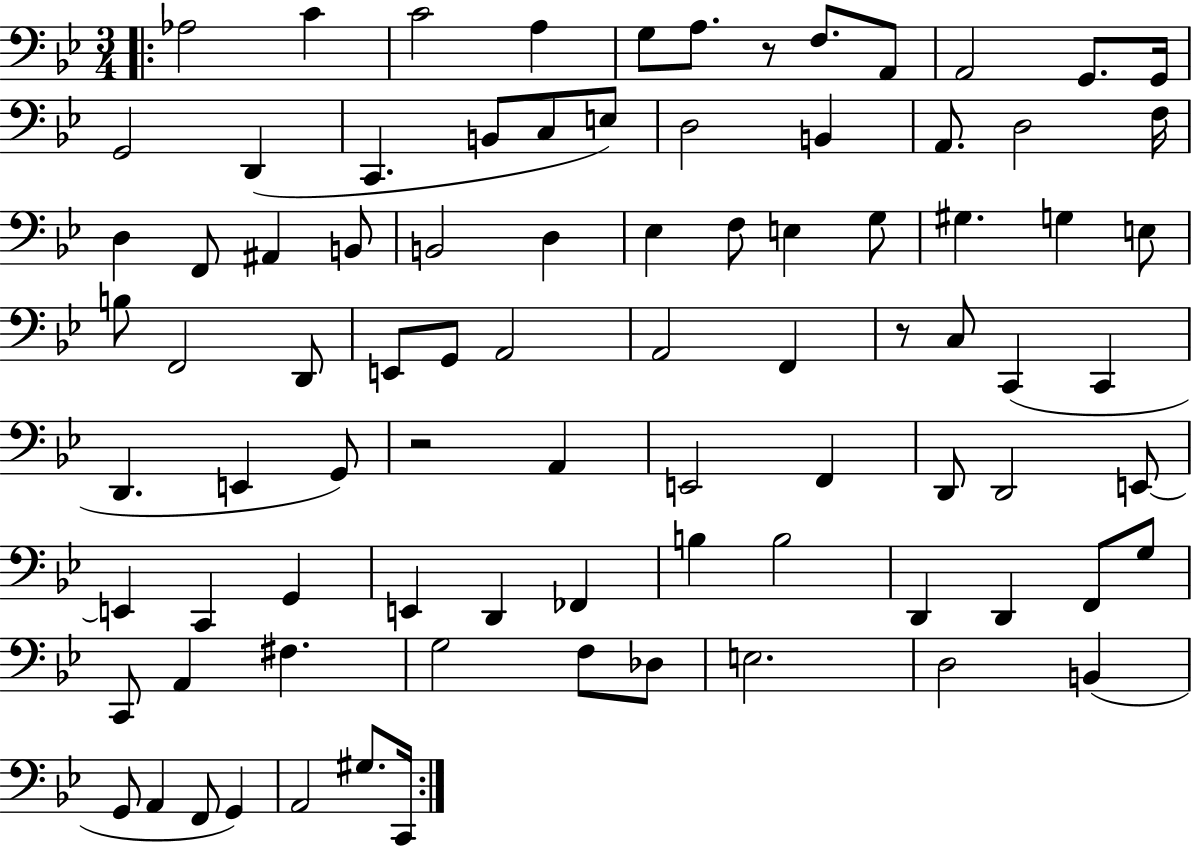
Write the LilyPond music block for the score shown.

{
  \clef bass
  \numericTimeSignature
  \time 3/4
  \key bes \major
  \repeat volta 2 { \bar ".|:" aes2 c'4 | c'2 a4 | g8 a8. r8 f8. a,8 | a,2 g,8. g,16 | \break g,2 d,4( | c,4. b,8 c8 e8) | d2 b,4 | a,8. d2 f16 | \break d4 f,8 ais,4 b,8 | b,2 d4 | ees4 f8 e4 g8 | gis4. g4 e8 | \break b8 f,2 d,8 | e,8 g,8 a,2 | a,2 f,4 | r8 c8 c,4( c,4 | \break d,4. e,4 g,8) | r2 a,4 | e,2 f,4 | d,8 d,2 e,8~ | \break e,4 c,4 g,4 | e,4 d,4 fes,4 | b4 b2 | d,4 d,4 f,8 g8 | \break c,8 a,4 fis4. | g2 f8 des8 | e2. | d2 b,4( | \break g,8 a,4 f,8 g,4) | a,2 gis8. c,16 | }
}